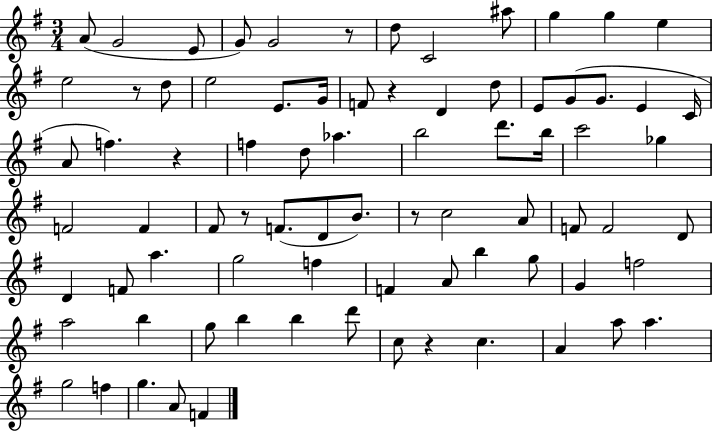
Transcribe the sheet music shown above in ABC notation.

X:1
T:
M:3/4
L:1/8
K:G
(A G4 E | G) G4 z | d C4 ^a | g2 g2 e2 |
e4 z d | e4 E3/2 G/2 | =F z2 D2 d | E (G G3/2 E2 C/2 |
A =f3) z2 | =f2 d _a3 | b4 d'3/2 b/2 | c'4 _g2 |
=F4 =F2 | F z (=F3/2 D B3/2) | z c4 A | =F =F4 D |
D2 =F a3 | g4 =f2 | =F2 A b2 g | G2 =f4 |
a4 b2 | g b2 b2 d' | c z2 c3 | A2 a a3 |
g4 =f2 | g3 A =F2 |]